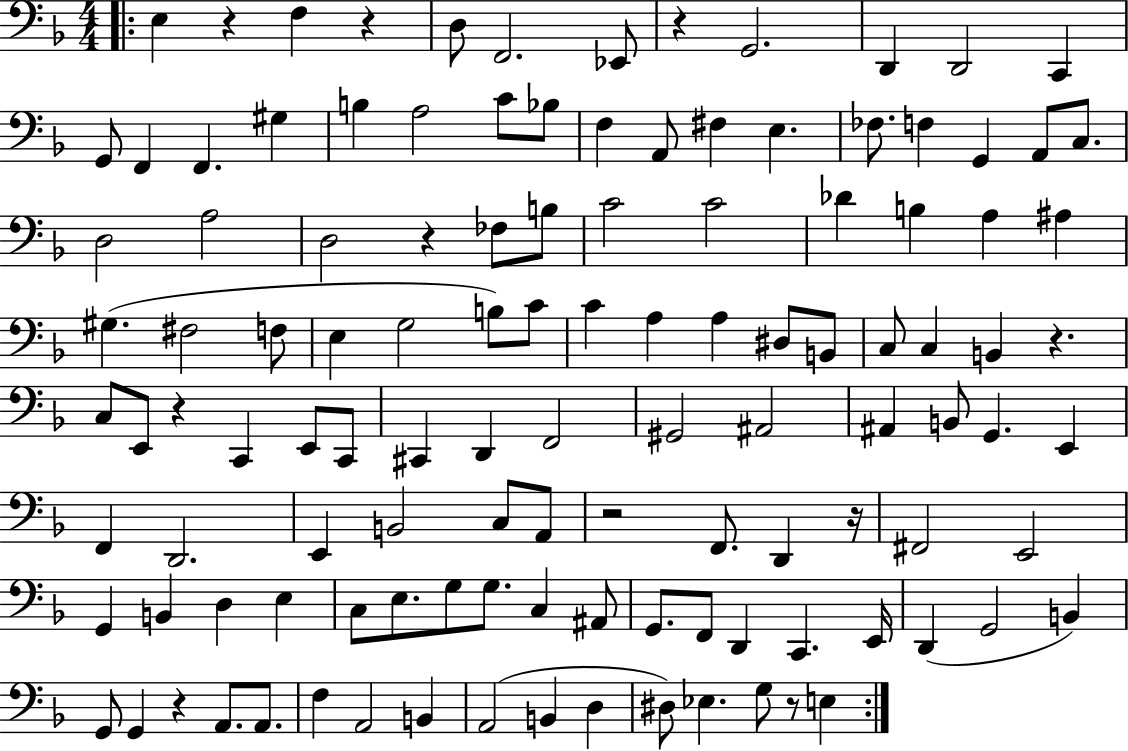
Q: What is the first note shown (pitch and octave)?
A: E3